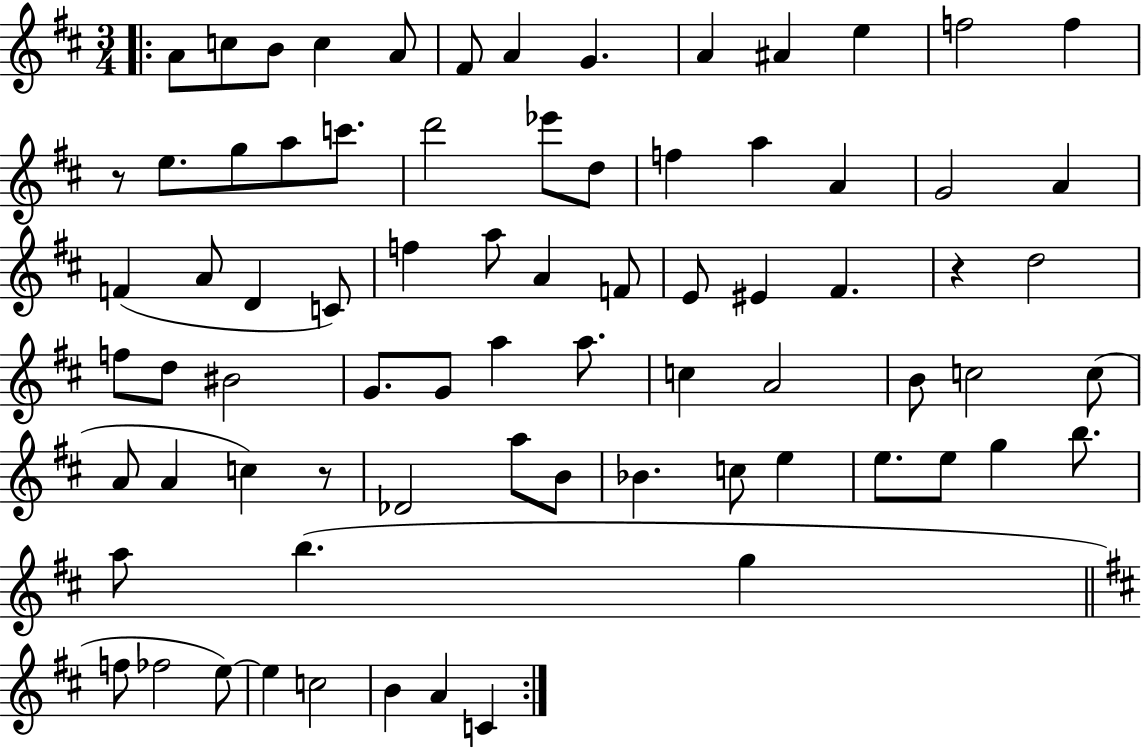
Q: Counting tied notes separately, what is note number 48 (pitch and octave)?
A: C5